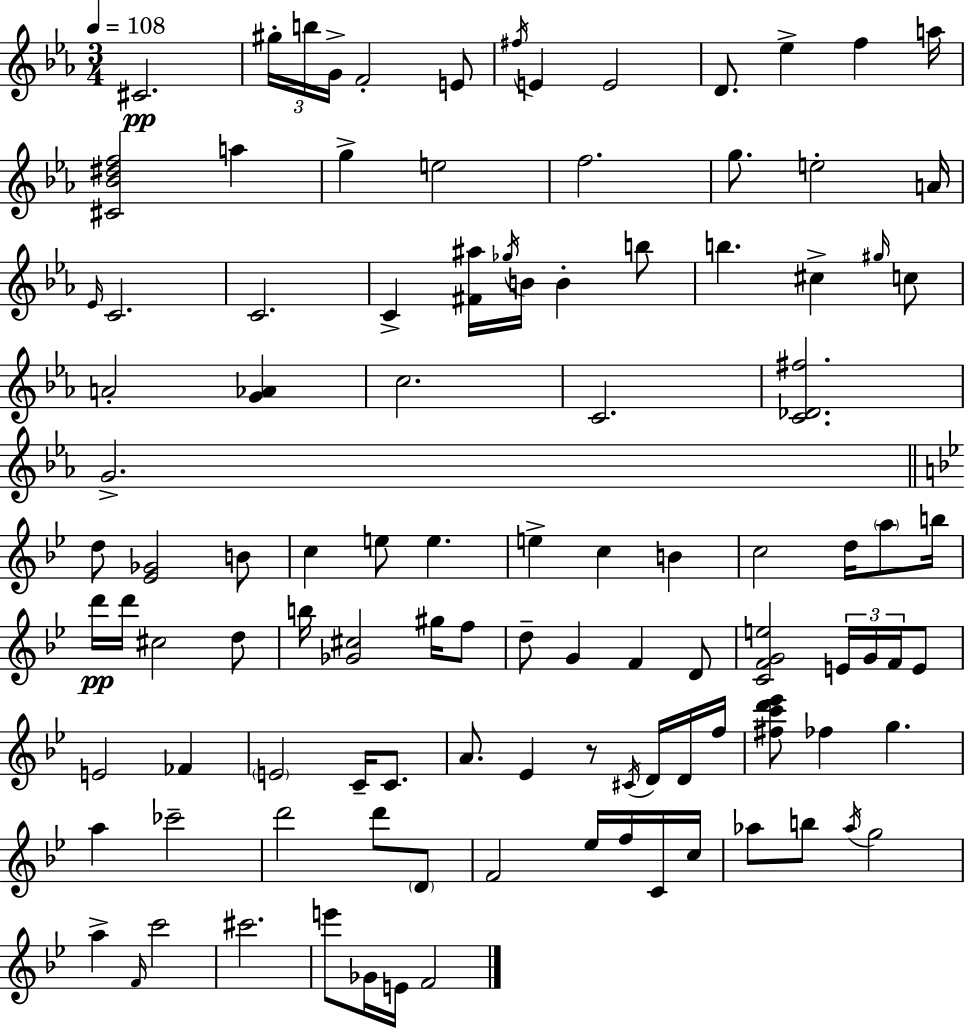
C#4/h. 3(G#5/s B5/s G4/s) F4/h E4/e {F#5/s} E4/q E4/h D4/e. Eb5/q F5/q A5/s [C#4,Bb4,D#5,F5]/h A5/q G5/q E5/h F5/h. G5/e. E5/h A4/s {Eb4/s} C4/h. C4/h. C4/q [F#4,A#5]/s {Gb5/s} B4/s B4/q B5/e B5/q. C#5/q {G#5/s} C5/e A4/h [G4,Ab4]/q C5/h. C4/h. [C4,Db4,F#5]/h. G4/h. D5/e [Eb4,Gb4]/h B4/e C5/q E5/e E5/q. E5/q C5/q B4/q C5/h D5/s A5/e B5/s D6/s D6/s C#5/h D5/e B5/s [Gb4,C#5]/h G#5/s F5/e D5/e G4/q F4/q D4/e [C4,F4,G4,E5]/h 3(E4/s G4/s F4/s) E4/e E4/h Fb4/q E4/h C4/s C4/e. A4/e. Eb4/q R/e {C#4/s} D4/s D4/s F5/s [F#5,C6,D6,Eb6]/e Fb5/q G5/q. A5/q Cb6/h D6/h D6/e D4/e F4/h Eb5/s F5/s C4/s C5/s Ab5/e B5/e {Ab5/s} G5/h A5/q {F4/s} C6/h C#6/h. E6/e Gb4/s E4/s F4/h